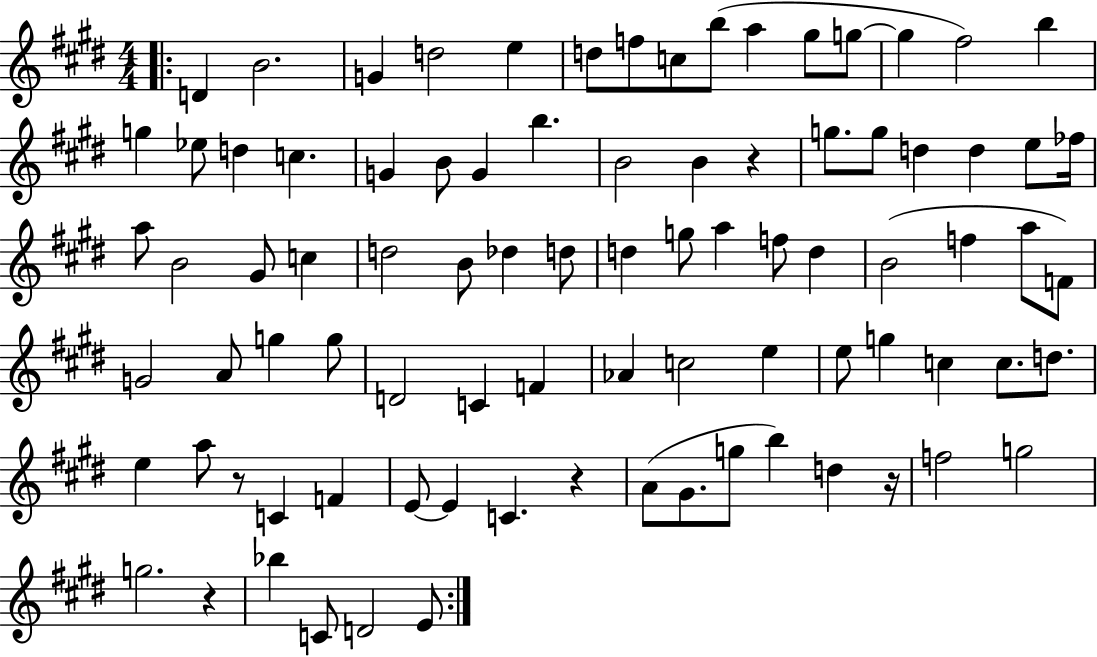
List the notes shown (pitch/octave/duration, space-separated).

D4/q B4/h. G4/q D5/h E5/q D5/e F5/e C5/e B5/e A5/q G#5/e G5/e G5/q F#5/h B5/q G5/q Eb5/e D5/q C5/q. G4/q B4/e G4/q B5/q. B4/h B4/q R/q G5/e. G5/e D5/q D5/q E5/e Fb5/s A5/e B4/h G#4/e C5/q D5/h B4/e Db5/q D5/e D5/q G5/e A5/q F5/e D5/q B4/h F5/q A5/e F4/e G4/h A4/e G5/q G5/e D4/h C4/q F4/q Ab4/q C5/h E5/q E5/e G5/q C5/q C5/e. D5/e. E5/q A5/e R/e C4/q F4/q E4/e E4/q C4/q. R/q A4/e G#4/e. G5/e B5/q D5/q R/s F5/h G5/h G5/h. R/q Bb5/q C4/e D4/h E4/e